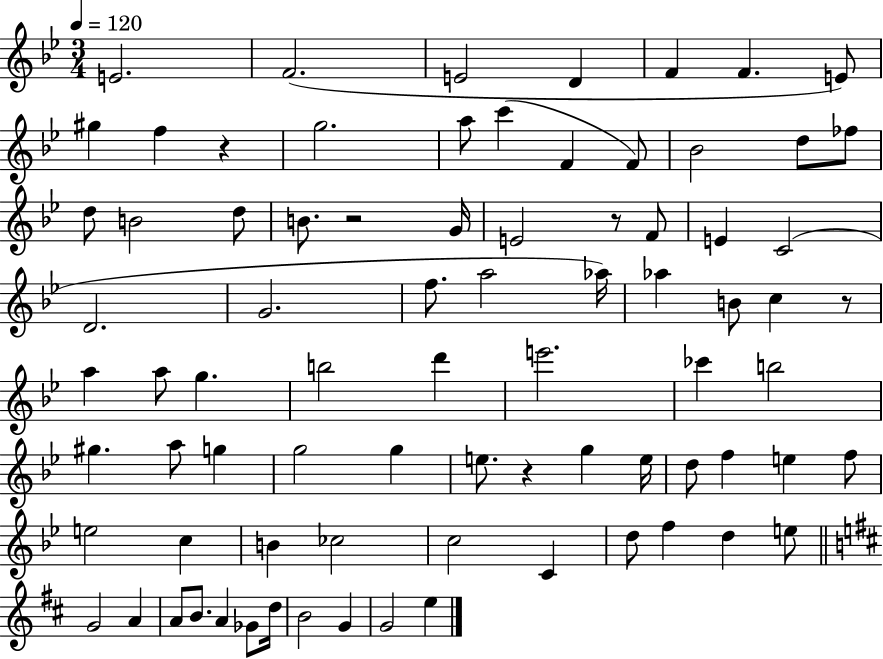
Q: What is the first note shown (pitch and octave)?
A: E4